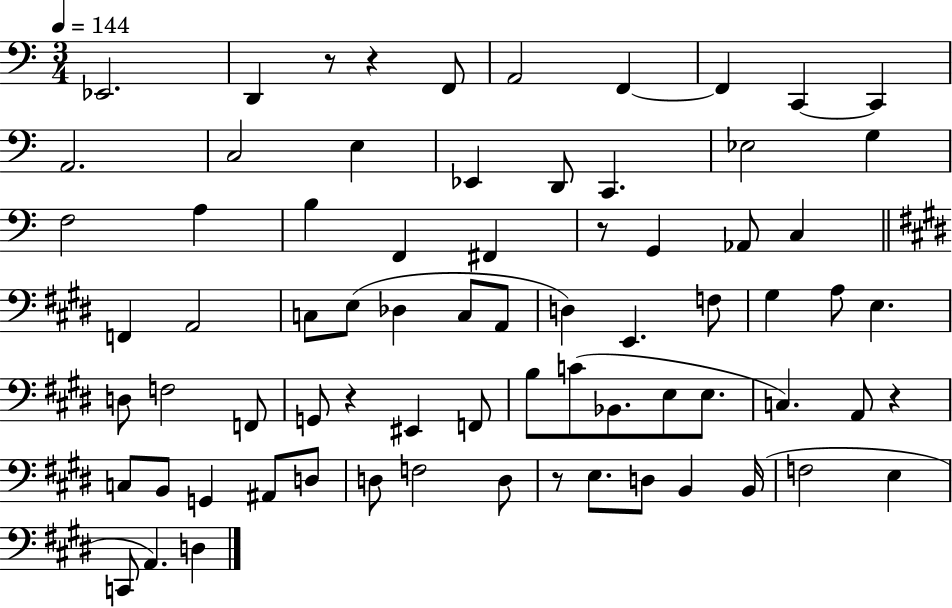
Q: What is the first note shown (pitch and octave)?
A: Eb2